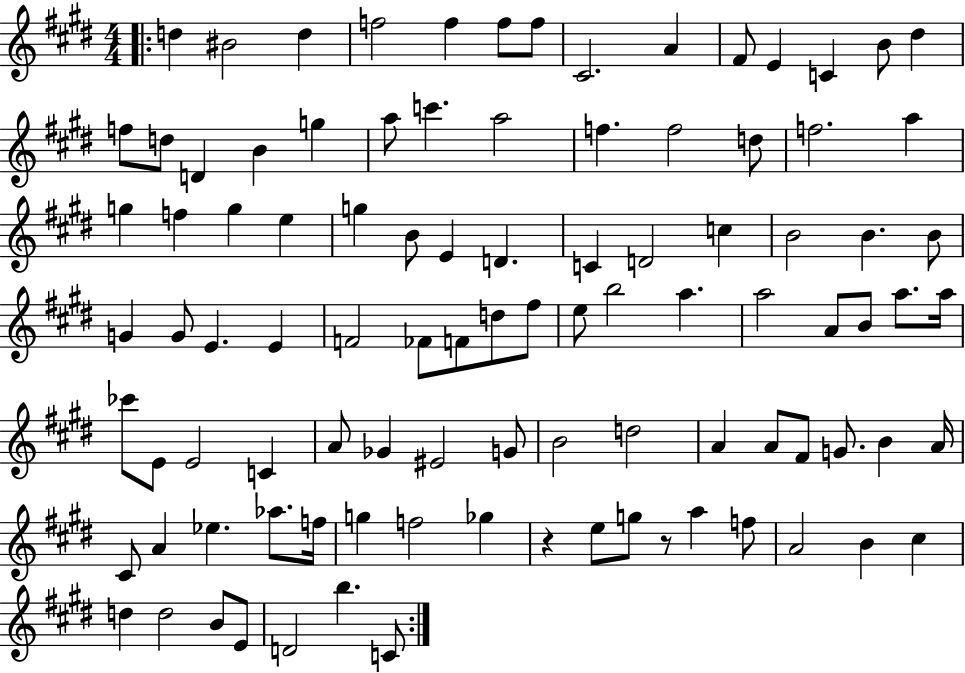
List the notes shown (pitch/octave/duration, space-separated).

D5/q B#4/h D5/q F5/h F5/q F5/e F5/e C#4/h. A4/q F#4/e E4/q C4/q B4/e D#5/q F5/e D5/e D4/q B4/q G5/q A5/e C6/q. A5/h F5/q. F5/h D5/e F5/h. A5/q G5/q F5/q G5/q E5/q G5/q B4/e E4/q D4/q. C4/q D4/h C5/q B4/h B4/q. B4/e G4/q G4/e E4/q. E4/q F4/h Fb4/e F4/e D5/e F#5/e E5/e B5/h A5/q. A5/h A4/e B4/e A5/e. A5/s Cb6/e E4/e E4/h C4/q A4/e Gb4/q E#4/h G4/e B4/h D5/h A4/q A4/e F#4/e G4/e. B4/q A4/s C#4/e A4/q Eb5/q. Ab5/e. F5/s G5/q F5/h Gb5/q R/q E5/e G5/e R/e A5/q F5/e A4/h B4/q C#5/q D5/q D5/h B4/e E4/e D4/h B5/q. C4/e